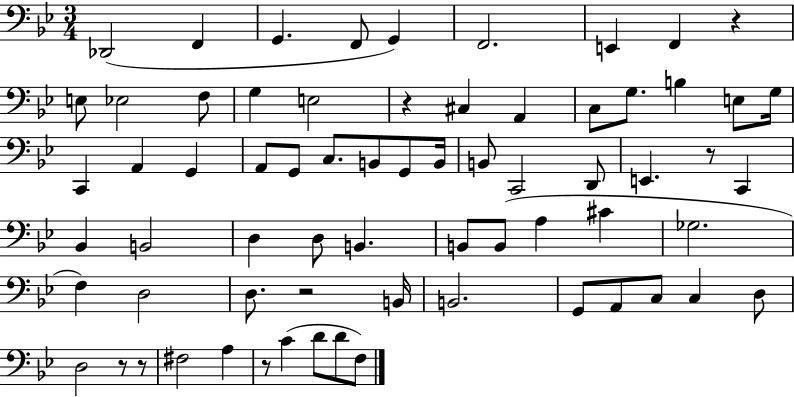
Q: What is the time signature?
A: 3/4